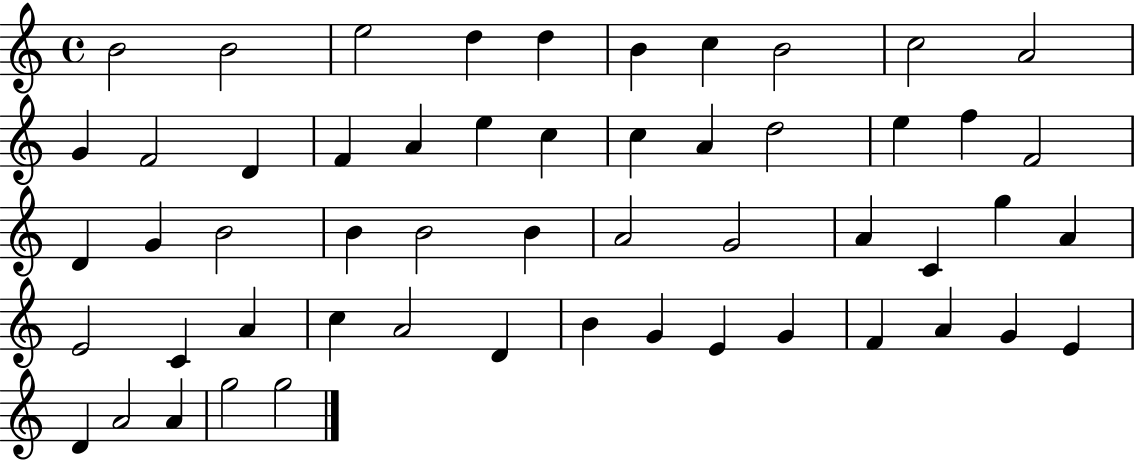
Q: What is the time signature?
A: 4/4